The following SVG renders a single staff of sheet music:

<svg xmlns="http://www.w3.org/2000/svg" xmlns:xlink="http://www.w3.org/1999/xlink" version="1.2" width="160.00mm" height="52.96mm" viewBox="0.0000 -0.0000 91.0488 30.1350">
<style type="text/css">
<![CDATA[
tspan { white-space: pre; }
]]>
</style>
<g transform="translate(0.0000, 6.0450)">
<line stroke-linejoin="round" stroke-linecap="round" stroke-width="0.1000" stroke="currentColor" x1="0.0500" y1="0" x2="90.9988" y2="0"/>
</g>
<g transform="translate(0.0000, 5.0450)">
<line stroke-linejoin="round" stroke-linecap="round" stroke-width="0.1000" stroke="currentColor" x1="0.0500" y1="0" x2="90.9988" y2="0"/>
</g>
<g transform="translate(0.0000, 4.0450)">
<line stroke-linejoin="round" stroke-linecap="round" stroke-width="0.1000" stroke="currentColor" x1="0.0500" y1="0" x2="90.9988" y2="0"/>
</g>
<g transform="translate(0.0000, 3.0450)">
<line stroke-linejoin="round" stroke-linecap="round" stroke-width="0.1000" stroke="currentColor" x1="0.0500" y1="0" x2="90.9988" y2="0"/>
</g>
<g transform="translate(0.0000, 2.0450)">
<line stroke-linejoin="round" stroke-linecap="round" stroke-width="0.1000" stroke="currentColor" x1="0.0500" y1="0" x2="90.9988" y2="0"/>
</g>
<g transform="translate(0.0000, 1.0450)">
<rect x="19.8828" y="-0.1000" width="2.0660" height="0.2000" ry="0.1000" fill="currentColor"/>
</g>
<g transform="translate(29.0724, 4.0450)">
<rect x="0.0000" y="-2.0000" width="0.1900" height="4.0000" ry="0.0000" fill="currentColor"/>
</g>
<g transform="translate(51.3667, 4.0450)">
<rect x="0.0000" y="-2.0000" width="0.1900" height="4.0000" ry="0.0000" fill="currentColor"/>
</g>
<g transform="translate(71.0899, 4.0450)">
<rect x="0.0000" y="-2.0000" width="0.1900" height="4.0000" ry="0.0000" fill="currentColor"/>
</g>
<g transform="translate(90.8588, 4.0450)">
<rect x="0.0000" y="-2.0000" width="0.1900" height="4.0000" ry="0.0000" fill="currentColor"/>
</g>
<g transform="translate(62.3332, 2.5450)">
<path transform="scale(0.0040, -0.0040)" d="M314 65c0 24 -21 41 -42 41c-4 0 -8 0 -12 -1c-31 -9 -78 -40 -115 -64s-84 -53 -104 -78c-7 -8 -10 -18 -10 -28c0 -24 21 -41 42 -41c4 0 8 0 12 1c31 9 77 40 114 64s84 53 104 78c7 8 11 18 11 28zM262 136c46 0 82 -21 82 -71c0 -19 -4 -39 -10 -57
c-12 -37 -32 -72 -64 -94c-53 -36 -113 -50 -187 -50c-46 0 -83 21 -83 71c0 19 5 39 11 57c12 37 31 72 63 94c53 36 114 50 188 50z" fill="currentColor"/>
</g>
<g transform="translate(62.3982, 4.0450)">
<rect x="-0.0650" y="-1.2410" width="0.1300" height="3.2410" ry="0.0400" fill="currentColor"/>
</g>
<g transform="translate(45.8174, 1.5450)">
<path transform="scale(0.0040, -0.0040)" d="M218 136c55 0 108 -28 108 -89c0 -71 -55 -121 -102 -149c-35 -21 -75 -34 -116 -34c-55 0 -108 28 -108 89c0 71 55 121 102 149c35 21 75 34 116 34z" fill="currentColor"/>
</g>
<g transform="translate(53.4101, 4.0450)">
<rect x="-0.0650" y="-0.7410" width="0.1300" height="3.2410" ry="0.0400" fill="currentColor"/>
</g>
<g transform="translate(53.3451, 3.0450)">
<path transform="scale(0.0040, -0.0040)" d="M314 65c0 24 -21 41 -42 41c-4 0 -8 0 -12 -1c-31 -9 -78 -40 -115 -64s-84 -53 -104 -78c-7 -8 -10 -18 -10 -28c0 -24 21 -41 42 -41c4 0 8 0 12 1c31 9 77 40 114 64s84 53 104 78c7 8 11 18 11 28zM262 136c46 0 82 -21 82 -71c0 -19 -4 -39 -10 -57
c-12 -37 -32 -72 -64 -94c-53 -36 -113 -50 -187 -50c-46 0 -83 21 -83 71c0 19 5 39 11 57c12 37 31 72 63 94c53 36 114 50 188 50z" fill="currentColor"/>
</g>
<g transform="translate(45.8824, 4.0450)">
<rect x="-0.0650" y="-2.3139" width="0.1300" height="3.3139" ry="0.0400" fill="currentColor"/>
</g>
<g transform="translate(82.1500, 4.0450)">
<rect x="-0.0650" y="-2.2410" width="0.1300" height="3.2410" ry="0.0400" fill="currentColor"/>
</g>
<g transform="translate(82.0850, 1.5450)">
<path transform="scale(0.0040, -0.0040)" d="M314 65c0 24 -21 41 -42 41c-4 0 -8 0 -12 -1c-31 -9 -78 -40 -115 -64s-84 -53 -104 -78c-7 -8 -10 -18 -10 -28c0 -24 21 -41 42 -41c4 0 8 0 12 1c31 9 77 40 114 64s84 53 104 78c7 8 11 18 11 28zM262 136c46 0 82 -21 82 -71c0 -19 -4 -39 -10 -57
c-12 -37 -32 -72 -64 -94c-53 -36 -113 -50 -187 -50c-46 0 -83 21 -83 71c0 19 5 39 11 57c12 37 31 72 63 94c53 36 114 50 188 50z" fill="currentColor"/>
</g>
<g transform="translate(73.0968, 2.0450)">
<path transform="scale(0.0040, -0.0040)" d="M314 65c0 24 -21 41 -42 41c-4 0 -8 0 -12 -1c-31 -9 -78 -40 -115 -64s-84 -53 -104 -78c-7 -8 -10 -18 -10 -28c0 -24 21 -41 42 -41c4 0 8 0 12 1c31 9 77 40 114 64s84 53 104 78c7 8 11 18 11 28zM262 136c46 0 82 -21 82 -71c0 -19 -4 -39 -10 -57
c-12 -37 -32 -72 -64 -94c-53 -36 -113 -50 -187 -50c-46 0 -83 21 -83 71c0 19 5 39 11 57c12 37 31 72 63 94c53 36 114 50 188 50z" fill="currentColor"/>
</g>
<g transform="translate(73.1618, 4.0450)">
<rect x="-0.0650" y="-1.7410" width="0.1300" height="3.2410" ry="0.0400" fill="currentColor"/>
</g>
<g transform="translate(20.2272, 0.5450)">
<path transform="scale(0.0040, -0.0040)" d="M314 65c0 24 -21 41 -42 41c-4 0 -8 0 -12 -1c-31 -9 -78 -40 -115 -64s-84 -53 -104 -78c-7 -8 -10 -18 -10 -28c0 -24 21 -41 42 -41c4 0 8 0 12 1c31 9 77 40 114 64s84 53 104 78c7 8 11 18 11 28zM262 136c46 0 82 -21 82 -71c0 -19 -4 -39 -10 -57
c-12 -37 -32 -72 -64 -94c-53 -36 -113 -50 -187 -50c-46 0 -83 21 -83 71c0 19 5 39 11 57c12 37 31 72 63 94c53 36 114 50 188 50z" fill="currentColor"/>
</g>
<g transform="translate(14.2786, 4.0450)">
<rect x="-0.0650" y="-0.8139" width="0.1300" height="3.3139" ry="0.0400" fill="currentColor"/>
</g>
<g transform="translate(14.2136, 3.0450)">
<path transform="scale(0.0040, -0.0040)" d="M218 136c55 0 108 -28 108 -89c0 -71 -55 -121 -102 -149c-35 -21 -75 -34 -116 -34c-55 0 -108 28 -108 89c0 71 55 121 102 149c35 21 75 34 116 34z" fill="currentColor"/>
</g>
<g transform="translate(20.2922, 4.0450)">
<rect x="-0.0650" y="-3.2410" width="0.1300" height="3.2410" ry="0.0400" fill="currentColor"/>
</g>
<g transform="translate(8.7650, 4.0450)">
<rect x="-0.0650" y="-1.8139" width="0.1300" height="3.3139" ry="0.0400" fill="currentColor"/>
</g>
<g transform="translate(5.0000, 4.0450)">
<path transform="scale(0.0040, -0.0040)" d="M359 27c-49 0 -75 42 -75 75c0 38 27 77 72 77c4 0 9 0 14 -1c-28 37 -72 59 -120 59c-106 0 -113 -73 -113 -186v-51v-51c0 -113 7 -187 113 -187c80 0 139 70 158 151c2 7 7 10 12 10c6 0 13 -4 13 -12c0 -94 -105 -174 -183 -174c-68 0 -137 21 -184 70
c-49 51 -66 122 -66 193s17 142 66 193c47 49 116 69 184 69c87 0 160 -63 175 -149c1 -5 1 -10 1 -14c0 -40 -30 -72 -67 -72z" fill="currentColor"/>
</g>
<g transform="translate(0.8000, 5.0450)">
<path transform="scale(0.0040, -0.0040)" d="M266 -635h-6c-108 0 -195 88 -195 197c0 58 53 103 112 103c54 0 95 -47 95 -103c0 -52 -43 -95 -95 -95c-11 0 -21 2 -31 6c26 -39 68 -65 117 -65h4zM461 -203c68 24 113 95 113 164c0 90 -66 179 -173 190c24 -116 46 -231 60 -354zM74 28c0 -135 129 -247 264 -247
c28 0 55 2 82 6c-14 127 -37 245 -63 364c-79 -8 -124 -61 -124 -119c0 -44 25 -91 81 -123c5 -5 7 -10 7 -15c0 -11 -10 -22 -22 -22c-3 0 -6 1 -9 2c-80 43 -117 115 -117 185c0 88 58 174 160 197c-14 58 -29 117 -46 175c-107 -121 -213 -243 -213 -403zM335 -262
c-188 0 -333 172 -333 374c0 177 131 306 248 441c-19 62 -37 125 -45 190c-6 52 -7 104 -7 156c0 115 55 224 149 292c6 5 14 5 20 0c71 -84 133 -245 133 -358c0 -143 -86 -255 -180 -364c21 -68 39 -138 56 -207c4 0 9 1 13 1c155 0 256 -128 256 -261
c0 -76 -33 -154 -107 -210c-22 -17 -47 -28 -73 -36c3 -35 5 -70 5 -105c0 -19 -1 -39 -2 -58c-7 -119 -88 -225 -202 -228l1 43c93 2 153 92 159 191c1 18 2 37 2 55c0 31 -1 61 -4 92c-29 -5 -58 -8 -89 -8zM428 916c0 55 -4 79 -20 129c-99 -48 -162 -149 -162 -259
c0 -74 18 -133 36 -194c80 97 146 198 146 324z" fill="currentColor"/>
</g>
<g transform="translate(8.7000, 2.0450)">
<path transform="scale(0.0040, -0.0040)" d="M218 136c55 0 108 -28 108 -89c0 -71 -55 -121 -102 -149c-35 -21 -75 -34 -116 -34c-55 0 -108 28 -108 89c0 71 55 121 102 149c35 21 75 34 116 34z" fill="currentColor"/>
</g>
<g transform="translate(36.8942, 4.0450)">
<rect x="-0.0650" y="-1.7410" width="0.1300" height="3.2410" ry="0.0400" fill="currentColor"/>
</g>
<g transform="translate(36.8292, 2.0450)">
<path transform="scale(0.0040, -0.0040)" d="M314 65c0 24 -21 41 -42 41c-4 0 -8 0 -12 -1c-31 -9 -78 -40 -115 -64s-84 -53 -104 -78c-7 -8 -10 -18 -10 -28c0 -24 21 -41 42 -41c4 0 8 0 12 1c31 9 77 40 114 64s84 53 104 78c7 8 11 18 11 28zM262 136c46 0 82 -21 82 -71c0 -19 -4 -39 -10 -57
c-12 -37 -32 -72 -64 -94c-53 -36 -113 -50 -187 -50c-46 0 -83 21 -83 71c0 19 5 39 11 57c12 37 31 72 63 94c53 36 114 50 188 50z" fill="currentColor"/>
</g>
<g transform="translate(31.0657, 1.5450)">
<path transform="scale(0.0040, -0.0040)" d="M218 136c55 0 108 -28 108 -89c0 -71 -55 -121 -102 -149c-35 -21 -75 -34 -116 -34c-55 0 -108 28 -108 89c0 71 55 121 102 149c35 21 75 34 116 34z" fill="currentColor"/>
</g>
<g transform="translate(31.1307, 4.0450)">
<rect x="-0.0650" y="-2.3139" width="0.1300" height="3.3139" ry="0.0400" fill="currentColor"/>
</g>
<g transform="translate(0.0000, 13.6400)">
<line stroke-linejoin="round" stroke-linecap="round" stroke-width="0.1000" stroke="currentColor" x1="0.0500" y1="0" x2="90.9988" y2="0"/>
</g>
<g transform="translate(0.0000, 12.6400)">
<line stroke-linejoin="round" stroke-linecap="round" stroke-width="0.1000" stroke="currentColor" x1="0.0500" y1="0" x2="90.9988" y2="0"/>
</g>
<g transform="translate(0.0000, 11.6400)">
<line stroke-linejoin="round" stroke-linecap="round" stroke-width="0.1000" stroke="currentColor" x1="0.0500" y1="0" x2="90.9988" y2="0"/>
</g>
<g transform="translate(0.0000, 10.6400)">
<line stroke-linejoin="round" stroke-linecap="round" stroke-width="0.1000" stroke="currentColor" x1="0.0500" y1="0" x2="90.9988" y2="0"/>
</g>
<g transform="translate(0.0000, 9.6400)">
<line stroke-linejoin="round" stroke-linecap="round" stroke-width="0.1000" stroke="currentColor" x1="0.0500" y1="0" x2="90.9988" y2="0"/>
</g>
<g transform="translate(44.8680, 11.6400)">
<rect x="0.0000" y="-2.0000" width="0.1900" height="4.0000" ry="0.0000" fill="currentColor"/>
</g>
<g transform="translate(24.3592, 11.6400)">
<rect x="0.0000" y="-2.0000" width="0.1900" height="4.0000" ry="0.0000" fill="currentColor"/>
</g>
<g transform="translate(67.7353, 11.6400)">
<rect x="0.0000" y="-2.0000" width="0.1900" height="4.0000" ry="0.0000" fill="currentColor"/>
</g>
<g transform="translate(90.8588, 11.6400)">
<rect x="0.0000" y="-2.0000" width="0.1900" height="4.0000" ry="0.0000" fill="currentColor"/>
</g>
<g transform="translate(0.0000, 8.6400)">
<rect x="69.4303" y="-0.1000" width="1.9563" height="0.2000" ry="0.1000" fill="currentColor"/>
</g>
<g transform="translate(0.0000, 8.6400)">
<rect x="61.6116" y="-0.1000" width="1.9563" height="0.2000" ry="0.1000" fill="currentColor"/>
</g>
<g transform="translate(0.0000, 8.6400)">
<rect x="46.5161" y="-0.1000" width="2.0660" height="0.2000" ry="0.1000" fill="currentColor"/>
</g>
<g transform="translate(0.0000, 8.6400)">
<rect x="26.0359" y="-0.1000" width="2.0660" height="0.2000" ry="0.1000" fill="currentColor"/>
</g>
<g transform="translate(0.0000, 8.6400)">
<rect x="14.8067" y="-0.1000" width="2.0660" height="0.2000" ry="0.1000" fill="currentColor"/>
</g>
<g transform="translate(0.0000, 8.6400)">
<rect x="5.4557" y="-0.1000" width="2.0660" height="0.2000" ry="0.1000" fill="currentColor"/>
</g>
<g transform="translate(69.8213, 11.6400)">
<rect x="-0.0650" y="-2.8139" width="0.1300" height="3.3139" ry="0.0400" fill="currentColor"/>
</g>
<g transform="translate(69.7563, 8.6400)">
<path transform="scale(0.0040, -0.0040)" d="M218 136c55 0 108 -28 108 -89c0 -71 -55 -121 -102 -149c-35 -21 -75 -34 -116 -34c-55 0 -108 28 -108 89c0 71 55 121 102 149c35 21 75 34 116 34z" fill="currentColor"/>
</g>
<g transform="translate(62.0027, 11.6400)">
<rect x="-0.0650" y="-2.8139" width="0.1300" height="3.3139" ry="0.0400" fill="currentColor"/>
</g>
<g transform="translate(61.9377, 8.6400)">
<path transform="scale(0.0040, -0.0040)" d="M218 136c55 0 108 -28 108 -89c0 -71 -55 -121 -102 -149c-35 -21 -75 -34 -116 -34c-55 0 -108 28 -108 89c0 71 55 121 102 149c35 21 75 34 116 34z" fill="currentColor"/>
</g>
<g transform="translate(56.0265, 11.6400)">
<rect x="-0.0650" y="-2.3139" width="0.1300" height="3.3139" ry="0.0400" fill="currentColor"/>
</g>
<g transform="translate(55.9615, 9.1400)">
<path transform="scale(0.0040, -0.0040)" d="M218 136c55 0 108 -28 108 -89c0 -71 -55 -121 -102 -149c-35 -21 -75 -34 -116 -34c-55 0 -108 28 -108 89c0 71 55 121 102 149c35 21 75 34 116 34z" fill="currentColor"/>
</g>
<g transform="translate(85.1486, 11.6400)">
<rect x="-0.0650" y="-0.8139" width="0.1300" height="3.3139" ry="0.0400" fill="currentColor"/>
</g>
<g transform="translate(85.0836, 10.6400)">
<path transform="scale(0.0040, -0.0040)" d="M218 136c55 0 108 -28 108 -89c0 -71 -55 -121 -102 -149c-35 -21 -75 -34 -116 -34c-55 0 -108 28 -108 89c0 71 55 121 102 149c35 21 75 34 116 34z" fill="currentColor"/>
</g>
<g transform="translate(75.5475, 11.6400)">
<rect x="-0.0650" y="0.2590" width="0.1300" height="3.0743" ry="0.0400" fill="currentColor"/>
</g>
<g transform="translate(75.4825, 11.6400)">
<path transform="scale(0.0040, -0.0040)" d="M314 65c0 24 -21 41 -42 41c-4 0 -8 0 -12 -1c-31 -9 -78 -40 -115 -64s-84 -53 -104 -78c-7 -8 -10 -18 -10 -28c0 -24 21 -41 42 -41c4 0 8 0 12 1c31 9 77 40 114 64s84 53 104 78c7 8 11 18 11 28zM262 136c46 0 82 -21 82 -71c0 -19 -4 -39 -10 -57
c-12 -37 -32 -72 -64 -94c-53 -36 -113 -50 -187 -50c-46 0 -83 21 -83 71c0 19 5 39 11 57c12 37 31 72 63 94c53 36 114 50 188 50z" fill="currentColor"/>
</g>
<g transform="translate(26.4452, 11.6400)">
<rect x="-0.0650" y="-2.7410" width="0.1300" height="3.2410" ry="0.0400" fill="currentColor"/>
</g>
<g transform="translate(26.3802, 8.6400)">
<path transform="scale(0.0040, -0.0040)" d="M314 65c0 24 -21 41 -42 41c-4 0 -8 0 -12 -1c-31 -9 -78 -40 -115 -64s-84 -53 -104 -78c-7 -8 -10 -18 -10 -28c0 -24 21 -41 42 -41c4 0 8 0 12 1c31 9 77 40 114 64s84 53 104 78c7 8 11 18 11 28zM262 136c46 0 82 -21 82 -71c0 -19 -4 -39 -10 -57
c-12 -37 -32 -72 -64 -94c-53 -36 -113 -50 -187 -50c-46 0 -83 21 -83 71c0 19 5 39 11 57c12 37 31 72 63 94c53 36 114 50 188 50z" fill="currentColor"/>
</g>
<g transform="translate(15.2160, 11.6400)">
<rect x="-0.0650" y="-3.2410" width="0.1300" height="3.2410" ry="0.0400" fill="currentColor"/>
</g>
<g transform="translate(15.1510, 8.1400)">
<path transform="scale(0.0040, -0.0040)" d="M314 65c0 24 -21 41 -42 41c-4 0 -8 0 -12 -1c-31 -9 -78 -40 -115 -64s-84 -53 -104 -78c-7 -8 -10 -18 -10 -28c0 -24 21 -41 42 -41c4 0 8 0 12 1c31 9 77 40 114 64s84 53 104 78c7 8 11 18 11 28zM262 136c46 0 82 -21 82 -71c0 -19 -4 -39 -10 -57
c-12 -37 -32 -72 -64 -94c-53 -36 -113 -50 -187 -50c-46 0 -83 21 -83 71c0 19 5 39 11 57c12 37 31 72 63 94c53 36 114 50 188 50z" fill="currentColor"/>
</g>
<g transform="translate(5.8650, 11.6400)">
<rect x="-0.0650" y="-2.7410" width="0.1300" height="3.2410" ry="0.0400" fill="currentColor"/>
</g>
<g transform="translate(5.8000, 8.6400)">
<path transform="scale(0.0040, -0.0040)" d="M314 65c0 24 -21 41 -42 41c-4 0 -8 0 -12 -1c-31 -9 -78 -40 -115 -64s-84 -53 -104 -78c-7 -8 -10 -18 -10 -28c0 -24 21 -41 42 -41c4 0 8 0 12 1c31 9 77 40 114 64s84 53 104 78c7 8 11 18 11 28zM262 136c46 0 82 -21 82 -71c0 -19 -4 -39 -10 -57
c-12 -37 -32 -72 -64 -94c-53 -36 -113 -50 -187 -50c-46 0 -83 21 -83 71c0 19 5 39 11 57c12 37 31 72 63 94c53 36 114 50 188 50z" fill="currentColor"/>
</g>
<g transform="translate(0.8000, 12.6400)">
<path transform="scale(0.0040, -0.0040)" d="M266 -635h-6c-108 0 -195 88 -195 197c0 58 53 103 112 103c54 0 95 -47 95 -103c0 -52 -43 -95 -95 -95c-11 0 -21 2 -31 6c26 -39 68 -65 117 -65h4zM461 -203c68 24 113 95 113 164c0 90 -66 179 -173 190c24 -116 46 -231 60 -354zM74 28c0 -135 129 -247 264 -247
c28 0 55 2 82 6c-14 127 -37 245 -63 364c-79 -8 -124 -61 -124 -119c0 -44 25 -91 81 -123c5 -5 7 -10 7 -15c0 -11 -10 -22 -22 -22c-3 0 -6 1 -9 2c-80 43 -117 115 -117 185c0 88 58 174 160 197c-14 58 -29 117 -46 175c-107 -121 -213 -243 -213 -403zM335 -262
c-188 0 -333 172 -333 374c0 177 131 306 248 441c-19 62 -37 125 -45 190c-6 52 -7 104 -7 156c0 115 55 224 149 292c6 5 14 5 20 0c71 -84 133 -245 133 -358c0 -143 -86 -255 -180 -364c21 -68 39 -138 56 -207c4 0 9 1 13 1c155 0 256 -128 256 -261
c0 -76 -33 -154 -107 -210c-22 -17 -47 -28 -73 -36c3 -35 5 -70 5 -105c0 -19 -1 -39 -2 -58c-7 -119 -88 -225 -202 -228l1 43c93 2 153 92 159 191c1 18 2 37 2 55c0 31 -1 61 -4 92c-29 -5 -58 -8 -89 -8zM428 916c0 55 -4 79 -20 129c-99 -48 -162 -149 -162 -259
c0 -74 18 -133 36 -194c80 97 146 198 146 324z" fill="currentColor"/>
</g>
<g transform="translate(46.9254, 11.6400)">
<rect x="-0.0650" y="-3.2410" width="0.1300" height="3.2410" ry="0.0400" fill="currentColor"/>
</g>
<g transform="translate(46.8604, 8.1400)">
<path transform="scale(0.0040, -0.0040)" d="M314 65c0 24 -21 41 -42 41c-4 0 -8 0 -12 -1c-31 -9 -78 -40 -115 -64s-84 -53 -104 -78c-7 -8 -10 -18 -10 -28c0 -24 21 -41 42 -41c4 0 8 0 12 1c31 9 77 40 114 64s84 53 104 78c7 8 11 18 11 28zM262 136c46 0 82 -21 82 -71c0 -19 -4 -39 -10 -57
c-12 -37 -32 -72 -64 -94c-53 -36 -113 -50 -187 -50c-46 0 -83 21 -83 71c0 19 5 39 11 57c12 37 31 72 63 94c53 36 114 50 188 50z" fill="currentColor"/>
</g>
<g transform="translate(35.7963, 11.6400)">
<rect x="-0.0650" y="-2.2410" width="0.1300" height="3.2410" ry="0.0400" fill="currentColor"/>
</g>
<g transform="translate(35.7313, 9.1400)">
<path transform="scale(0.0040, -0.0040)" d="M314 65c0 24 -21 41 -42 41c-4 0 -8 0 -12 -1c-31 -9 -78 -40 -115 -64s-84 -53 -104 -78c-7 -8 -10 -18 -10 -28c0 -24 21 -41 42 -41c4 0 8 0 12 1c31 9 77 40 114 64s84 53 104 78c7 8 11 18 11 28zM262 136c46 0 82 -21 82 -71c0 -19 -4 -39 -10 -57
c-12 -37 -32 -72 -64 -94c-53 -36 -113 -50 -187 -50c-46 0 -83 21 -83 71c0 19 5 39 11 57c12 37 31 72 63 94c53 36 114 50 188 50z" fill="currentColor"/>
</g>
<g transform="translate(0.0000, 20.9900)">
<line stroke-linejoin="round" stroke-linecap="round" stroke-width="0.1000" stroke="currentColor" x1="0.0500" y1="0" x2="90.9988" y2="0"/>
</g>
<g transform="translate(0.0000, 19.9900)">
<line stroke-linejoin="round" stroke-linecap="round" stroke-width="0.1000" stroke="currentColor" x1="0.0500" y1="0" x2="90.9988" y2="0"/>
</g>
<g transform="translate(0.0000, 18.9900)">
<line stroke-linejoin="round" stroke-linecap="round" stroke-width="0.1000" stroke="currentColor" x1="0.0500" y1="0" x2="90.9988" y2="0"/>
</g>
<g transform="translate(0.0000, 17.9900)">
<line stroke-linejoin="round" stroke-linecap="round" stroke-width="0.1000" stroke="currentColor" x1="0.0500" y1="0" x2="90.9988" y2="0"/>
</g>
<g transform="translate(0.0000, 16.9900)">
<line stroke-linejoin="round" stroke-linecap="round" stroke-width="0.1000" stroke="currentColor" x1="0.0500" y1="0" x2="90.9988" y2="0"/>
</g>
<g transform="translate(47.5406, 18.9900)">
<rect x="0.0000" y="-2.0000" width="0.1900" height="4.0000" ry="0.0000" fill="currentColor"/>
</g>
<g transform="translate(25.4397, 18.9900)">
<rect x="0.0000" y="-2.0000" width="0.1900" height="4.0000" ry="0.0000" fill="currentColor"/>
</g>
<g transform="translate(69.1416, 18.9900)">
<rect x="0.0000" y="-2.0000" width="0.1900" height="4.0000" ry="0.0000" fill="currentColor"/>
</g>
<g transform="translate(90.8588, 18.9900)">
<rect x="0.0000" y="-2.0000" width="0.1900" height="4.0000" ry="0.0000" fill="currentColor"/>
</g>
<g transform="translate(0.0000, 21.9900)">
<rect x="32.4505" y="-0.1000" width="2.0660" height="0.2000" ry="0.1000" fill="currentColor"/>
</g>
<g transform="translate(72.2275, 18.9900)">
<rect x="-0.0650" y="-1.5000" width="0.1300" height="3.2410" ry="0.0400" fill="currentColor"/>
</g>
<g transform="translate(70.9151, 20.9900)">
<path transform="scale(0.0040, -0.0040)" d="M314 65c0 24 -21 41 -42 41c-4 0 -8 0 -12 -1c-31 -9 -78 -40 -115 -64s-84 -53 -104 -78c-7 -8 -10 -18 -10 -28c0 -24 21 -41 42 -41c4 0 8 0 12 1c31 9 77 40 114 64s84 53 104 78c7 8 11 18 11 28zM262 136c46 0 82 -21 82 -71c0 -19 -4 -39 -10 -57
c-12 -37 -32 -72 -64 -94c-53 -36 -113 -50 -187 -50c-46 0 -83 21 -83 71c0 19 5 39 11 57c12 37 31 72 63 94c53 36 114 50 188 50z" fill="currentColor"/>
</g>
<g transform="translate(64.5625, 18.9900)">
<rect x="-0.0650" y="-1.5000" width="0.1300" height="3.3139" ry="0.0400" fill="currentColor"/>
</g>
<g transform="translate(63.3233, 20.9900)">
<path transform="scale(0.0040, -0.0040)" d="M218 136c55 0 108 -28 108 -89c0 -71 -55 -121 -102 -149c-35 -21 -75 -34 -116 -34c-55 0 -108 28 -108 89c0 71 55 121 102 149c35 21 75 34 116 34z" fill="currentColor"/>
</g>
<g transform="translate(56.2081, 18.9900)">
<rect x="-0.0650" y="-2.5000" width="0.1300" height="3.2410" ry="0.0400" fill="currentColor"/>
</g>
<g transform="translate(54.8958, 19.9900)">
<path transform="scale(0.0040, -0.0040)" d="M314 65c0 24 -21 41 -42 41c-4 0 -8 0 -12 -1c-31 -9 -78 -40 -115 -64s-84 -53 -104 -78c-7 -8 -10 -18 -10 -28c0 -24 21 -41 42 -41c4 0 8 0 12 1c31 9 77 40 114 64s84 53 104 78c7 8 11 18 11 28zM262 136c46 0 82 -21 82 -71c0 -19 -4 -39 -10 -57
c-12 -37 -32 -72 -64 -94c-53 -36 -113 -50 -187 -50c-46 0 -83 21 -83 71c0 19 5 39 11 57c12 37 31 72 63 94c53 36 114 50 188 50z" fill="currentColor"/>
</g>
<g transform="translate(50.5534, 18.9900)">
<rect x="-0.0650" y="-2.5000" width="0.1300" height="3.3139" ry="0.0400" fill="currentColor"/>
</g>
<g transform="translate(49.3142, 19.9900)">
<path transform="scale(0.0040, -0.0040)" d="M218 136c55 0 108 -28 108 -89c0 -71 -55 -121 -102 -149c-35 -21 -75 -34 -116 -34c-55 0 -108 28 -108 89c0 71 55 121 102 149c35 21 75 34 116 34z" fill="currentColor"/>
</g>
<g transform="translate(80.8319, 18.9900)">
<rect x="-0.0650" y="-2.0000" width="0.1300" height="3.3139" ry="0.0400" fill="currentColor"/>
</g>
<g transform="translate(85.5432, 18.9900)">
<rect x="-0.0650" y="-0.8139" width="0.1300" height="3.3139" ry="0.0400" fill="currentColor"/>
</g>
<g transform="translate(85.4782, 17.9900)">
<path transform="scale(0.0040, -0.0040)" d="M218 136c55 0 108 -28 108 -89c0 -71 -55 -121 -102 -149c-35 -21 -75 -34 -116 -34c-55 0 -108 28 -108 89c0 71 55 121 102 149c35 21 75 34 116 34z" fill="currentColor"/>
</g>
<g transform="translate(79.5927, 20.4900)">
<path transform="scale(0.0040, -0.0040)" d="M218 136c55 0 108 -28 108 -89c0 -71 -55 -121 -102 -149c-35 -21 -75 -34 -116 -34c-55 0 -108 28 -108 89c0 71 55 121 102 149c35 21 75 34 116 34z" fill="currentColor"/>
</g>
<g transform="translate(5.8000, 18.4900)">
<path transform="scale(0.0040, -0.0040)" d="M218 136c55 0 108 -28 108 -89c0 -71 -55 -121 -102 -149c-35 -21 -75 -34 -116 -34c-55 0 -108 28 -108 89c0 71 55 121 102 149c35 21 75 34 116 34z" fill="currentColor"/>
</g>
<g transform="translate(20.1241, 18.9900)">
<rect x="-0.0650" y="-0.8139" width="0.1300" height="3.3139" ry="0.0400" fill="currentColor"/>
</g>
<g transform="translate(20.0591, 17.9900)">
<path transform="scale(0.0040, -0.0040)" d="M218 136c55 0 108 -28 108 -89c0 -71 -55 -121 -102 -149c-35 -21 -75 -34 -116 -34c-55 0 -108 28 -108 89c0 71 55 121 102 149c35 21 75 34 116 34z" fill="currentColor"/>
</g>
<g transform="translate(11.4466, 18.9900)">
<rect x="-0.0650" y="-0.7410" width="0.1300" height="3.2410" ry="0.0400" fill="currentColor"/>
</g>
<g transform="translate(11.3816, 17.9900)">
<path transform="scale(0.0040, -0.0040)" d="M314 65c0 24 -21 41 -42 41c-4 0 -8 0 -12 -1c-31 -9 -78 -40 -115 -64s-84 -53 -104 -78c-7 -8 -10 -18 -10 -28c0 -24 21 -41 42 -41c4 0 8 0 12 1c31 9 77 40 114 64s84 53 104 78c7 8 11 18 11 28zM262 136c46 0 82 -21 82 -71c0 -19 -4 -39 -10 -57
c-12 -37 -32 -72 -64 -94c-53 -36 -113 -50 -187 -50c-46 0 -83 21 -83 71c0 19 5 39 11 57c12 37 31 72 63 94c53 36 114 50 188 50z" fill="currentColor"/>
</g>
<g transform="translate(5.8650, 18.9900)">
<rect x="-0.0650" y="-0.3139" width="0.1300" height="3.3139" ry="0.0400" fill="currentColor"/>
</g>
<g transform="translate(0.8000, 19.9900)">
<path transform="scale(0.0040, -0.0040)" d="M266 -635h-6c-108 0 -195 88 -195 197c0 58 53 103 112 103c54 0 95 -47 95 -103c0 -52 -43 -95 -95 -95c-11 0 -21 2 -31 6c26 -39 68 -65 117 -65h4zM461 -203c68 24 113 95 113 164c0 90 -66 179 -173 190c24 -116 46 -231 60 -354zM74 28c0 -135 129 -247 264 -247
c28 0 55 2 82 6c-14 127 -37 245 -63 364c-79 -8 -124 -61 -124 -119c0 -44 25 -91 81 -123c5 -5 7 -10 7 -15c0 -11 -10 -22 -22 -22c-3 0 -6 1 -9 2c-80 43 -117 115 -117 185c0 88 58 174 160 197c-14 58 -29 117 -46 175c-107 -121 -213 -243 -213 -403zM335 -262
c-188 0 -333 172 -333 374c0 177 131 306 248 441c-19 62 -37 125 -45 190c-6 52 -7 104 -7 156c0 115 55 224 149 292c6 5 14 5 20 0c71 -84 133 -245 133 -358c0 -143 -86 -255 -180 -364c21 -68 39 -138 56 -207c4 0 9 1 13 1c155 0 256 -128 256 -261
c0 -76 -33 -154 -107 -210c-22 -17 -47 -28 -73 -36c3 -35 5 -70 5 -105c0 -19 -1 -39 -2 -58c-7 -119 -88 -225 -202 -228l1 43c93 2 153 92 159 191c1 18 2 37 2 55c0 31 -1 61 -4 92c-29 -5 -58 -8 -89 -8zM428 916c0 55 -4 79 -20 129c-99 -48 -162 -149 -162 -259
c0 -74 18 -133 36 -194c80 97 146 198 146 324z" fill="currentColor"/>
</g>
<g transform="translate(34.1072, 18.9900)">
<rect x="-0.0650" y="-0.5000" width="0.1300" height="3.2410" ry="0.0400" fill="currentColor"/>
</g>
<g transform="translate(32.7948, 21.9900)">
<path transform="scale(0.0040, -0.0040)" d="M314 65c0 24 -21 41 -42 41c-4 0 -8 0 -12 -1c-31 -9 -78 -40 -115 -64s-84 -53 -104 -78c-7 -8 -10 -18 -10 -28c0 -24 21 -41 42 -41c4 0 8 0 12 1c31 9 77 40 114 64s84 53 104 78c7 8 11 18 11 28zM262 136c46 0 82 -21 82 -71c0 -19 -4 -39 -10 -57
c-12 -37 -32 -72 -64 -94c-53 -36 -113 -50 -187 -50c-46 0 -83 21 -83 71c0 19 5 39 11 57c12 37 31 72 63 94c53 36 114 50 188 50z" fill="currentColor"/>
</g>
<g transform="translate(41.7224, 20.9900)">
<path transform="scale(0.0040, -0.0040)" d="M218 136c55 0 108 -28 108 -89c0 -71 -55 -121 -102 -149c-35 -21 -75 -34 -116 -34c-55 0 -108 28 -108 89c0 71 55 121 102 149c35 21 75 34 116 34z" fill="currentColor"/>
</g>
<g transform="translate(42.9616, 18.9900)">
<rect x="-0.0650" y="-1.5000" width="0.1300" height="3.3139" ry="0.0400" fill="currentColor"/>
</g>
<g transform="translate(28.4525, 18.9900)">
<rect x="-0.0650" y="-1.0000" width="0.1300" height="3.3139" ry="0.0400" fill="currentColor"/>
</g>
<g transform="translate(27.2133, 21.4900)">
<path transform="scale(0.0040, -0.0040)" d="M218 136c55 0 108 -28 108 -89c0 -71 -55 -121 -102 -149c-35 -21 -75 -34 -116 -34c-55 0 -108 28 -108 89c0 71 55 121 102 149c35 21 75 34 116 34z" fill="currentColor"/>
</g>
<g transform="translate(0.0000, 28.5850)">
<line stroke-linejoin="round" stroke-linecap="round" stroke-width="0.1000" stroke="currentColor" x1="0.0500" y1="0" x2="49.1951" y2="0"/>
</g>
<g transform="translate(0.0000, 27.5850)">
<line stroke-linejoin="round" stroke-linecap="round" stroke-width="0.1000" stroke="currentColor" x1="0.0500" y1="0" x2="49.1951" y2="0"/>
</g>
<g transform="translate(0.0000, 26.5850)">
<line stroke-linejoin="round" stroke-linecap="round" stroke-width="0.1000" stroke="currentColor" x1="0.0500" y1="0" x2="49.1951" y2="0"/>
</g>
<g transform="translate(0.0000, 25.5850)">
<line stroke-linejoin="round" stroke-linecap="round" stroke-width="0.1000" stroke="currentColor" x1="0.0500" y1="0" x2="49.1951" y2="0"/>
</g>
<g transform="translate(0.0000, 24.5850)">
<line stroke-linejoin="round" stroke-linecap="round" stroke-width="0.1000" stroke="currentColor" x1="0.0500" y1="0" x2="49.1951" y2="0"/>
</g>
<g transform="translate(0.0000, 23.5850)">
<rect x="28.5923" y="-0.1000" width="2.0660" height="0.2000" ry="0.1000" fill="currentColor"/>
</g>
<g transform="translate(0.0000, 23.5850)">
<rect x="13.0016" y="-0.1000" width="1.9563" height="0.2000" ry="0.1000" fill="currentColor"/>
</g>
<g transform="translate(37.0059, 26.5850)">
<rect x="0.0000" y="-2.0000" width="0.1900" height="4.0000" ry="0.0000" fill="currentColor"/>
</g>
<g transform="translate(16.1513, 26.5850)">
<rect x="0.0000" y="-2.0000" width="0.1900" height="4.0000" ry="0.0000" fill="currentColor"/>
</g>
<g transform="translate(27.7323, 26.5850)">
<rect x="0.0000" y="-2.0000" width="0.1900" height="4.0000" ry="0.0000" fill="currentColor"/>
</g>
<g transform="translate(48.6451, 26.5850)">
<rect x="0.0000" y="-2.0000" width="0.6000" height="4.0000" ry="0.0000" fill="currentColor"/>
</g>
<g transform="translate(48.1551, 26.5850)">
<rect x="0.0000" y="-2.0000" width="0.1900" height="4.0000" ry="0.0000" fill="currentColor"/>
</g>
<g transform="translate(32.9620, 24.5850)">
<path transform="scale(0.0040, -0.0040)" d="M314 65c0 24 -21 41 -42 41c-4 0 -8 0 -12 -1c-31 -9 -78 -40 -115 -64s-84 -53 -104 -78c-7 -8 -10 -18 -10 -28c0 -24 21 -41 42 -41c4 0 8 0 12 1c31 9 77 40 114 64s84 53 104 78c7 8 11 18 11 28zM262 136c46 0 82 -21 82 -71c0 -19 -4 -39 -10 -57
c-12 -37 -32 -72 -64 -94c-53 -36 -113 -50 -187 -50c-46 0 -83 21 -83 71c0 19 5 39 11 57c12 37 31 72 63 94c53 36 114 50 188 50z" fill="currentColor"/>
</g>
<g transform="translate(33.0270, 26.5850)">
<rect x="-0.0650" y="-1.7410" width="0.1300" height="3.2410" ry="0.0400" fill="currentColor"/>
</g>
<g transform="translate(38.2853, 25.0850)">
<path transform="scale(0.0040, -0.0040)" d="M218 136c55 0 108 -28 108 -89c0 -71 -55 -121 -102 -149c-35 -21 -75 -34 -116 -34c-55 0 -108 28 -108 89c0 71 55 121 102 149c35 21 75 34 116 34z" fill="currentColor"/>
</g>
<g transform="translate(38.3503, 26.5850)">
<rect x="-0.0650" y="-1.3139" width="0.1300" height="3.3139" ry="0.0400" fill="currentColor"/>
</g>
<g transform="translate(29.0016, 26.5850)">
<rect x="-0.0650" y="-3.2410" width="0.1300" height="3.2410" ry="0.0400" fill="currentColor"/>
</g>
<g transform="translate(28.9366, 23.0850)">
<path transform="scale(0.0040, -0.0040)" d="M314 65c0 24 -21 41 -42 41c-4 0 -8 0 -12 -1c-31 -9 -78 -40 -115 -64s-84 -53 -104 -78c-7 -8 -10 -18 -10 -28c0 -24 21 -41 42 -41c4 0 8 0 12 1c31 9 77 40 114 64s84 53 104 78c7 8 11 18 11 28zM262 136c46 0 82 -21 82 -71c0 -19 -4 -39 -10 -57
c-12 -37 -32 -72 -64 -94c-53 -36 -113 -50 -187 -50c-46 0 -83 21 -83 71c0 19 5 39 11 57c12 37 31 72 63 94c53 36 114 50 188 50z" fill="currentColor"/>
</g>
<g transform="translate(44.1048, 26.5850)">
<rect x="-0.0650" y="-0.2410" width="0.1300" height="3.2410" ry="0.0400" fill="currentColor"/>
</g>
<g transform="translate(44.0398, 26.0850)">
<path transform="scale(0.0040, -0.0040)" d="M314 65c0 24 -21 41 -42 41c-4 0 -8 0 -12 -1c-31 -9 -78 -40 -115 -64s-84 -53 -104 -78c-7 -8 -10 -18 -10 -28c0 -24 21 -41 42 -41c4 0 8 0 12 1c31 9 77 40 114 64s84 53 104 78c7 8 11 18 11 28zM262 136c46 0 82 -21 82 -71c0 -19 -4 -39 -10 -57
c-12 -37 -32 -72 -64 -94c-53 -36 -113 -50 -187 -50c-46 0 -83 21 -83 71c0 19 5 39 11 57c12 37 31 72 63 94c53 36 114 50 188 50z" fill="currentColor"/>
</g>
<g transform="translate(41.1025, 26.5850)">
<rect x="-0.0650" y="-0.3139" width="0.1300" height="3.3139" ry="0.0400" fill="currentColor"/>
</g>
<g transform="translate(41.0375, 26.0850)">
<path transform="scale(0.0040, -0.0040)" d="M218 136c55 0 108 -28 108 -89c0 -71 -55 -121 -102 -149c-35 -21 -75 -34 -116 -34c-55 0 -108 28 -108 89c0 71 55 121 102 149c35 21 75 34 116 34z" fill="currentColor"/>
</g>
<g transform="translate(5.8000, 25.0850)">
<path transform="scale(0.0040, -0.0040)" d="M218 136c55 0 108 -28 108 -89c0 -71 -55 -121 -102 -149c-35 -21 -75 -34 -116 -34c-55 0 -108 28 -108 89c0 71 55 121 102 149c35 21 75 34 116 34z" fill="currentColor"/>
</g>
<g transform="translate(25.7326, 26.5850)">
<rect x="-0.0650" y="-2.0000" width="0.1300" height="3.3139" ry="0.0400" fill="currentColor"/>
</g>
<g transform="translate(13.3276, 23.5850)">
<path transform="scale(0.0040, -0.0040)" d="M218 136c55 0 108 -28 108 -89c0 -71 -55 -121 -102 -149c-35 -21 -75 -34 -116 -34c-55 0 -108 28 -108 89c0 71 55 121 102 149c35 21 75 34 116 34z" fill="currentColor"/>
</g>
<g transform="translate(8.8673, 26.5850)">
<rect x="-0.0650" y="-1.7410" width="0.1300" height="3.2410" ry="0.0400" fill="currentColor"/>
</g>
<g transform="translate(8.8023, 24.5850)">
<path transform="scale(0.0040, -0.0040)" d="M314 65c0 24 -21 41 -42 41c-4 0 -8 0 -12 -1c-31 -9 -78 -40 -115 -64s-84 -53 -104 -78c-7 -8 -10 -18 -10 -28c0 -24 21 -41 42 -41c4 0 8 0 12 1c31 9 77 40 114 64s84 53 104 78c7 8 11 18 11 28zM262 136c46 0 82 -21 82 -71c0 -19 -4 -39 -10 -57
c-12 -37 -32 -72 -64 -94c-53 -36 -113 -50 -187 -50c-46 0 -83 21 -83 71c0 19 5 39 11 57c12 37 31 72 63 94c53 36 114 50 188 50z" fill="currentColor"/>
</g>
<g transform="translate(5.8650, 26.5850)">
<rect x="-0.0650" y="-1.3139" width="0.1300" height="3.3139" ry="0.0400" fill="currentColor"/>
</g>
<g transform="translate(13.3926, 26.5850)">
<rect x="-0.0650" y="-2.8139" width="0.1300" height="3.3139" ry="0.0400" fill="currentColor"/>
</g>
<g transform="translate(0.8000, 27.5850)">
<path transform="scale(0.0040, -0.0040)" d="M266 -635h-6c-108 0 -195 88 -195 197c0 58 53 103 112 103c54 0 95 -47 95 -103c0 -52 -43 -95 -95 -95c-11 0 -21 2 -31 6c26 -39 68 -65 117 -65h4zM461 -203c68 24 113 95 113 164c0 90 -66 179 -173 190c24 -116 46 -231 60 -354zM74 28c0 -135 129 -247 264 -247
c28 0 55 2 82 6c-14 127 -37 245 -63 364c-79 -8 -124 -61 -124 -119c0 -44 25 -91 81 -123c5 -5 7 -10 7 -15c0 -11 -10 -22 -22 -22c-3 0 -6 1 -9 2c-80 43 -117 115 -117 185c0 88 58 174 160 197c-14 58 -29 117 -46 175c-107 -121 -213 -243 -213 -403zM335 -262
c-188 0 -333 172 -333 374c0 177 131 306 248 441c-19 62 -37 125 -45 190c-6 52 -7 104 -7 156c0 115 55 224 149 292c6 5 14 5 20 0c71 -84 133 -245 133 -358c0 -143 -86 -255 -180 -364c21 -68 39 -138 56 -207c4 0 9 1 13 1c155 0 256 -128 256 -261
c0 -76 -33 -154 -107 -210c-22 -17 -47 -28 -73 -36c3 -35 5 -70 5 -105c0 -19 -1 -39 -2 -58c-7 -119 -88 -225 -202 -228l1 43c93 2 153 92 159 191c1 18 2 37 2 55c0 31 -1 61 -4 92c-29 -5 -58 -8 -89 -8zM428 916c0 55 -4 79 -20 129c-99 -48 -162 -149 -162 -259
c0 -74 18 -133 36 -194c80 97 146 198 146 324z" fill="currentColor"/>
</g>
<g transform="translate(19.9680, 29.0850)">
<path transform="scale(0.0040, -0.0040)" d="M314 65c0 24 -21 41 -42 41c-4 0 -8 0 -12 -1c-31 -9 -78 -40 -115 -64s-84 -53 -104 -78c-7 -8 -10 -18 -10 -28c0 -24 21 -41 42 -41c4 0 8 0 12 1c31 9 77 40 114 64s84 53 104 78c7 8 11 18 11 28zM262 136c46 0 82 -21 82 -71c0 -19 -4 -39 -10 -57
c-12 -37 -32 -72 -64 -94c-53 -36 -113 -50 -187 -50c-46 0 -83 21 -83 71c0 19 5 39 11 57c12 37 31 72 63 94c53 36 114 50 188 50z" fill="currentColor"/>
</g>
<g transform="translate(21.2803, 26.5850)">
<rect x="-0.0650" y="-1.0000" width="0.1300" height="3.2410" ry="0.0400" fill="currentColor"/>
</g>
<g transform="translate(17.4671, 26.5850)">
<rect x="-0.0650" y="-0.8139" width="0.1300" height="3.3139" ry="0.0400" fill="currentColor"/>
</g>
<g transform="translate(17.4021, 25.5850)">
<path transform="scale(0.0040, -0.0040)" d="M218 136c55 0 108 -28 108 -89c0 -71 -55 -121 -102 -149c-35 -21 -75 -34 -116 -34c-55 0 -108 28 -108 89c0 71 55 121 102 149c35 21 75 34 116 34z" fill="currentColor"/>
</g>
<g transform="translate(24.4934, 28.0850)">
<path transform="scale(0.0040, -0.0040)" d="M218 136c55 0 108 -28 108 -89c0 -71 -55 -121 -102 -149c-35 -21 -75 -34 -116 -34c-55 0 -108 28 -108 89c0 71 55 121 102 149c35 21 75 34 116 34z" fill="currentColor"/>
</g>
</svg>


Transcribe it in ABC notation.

X:1
T:
M:C
L:1/8
K:C
f2 d2 b4 | g2 f4 g2 | d4 e4 | f4 g4 |
a4 b4 | a4 g4 | b4 g2 a2 | a2 B4 d2 |
c2 d4 d2 | D2 C4 E2 | G2 G4 E2 | E4 F2 d2 |
e2 f4 a2 | d2 D4 F2 | b4 f4 | e2 c2 c4 |]